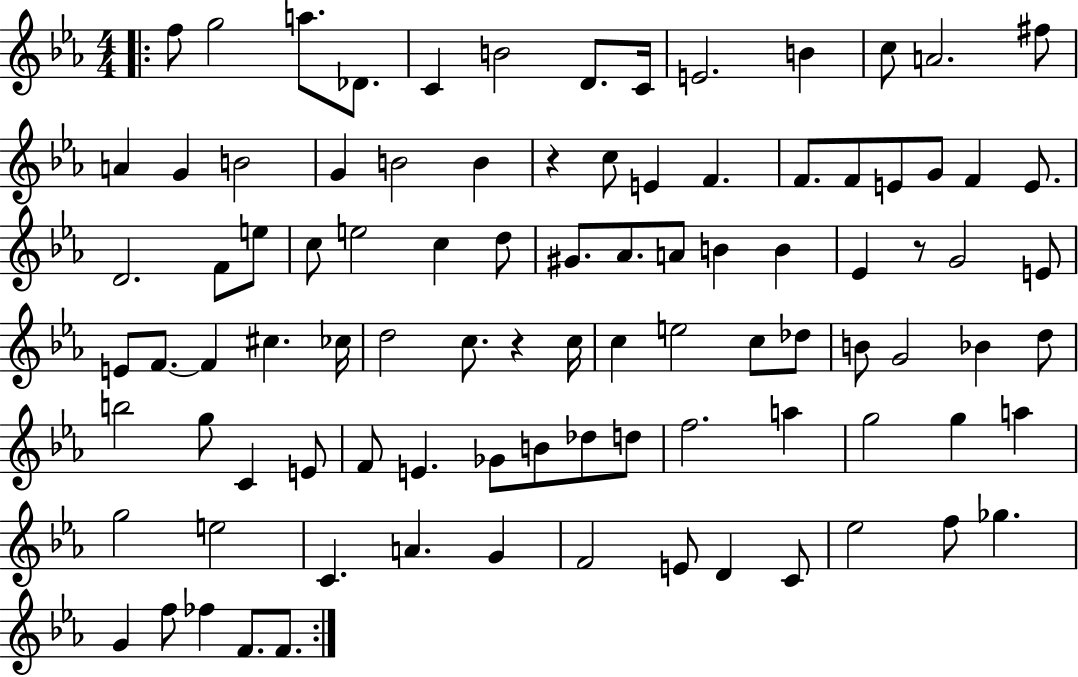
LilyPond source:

{
  \clef treble
  \numericTimeSignature
  \time 4/4
  \key ees \major
  \repeat volta 2 { \bar ".|:" f''8 g''2 a''8. des'8. | c'4 b'2 d'8. c'16 | e'2. b'4 | c''8 a'2. fis''8 | \break a'4 g'4 b'2 | g'4 b'2 b'4 | r4 c''8 e'4 f'4. | f'8. f'8 e'8 g'8 f'4 e'8. | \break d'2. f'8 e''8 | c''8 e''2 c''4 d''8 | gis'8. aes'8. a'8 b'4 b'4 | ees'4 r8 g'2 e'8 | \break e'8 f'8.~ f'4 cis''4. ces''16 | d''2 c''8. r4 c''16 | c''4 e''2 c''8 des''8 | b'8 g'2 bes'4 d''8 | \break b''2 g''8 c'4 e'8 | f'8 e'4. ges'8 b'8 des''8 d''8 | f''2. a''4 | g''2 g''4 a''4 | \break g''2 e''2 | c'4. a'4. g'4 | f'2 e'8 d'4 c'8 | ees''2 f''8 ges''4. | \break g'4 f''8 fes''4 f'8. f'8. | }
}